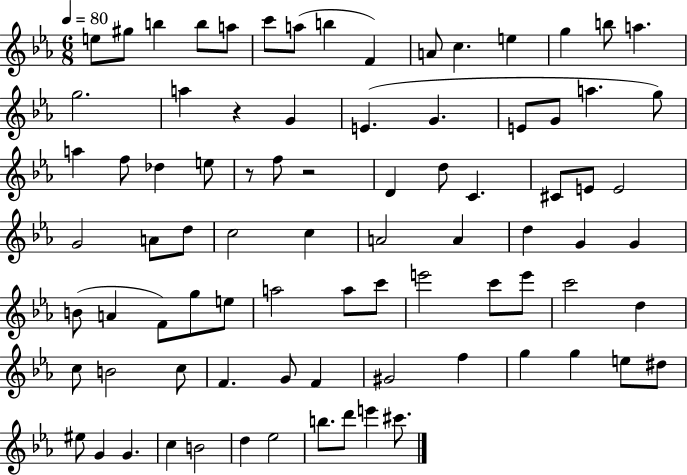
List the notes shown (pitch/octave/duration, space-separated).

E5/e G#5/e B5/q B5/e A5/e C6/e A5/e B5/q F4/q A4/e C5/q. E5/q G5/q B5/e A5/q. G5/h. A5/q R/q G4/q E4/q. G4/q. E4/e G4/e A5/q. G5/e A5/q F5/e Db5/q E5/e R/e F5/e R/h D4/q D5/e C4/q. C#4/e E4/e E4/h G4/h A4/e D5/e C5/h C5/q A4/h A4/q D5/q G4/q G4/q B4/e A4/q F4/e G5/e E5/e A5/h A5/e C6/e E6/h C6/e E6/e C6/h D5/q C5/e B4/h C5/e F4/q. G4/e F4/q G#4/h F5/q G5/q G5/q E5/e D#5/e E#5/e G4/q G4/q. C5/q B4/h D5/q Eb5/h B5/e. D6/e E6/q C#6/e.